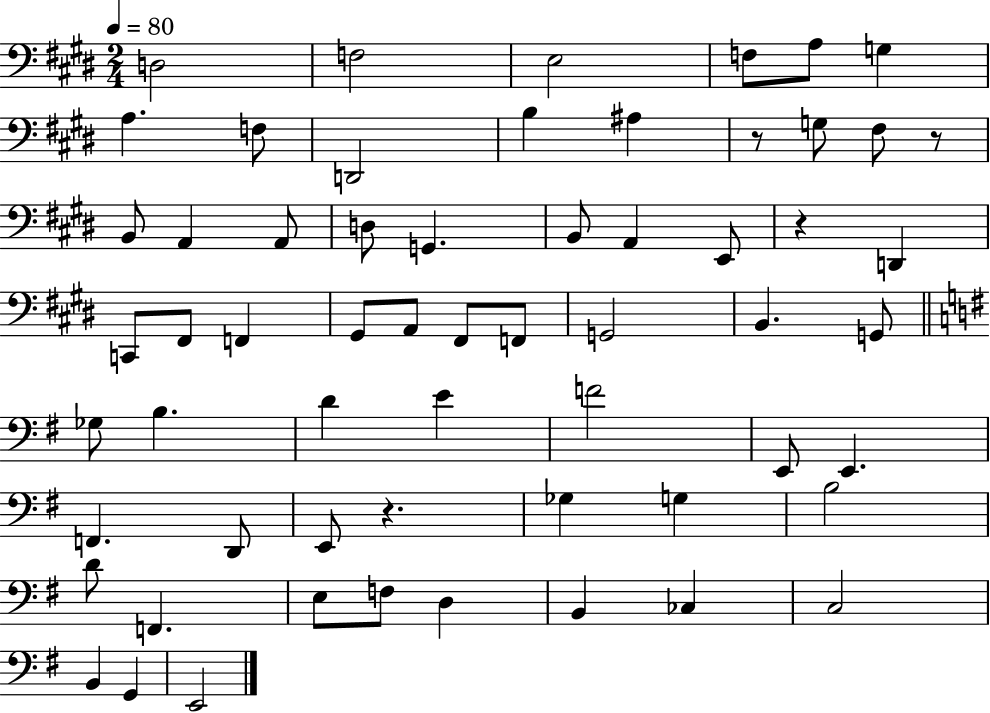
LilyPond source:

{
  \clef bass
  \numericTimeSignature
  \time 2/4
  \key e \major
  \tempo 4 = 80
  d2 | f2 | e2 | f8 a8 g4 | \break a4. f8 | d,2 | b4 ais4 | r8 g8 fis8 r8 | \break b,8 a,4 a,8 | d8 g,4. | b,8 a,4 e,8 | r4 d,4 | \break c,8 fis,8 f,4 | gis,8 a,8 fis,8 f,8 | g,2 | b,4. g,8 | \break \bar "||" \break \key g \major ges8 b4. | d'4 e'4 | f'2 | e,8 e,4. | \break f,4. d,8 | e,8 r4. | ges4 g4 | b2 | \break d'8 f,4. | e8 f8 d4 | b,4 ces4 | c2 | \break b,4 g,4 | e,2 | \bar "|."
}